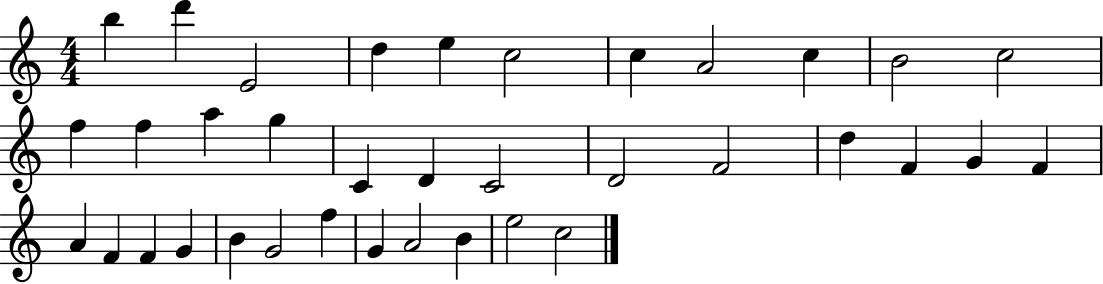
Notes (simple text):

B5/q D6/q E4/h D5/q E5/q C5/h C5/q A4/h C5/q B4/h C5/h F5/q F5/q A5/q G5/q C4/q D4/q C4/h D4/h F4/h D5/q F4/q G4/q F4/q A4/q F4/q F4/q G4/q B4/q G4/h F5/q G4/q A4/h B4/q E5/h C5/h